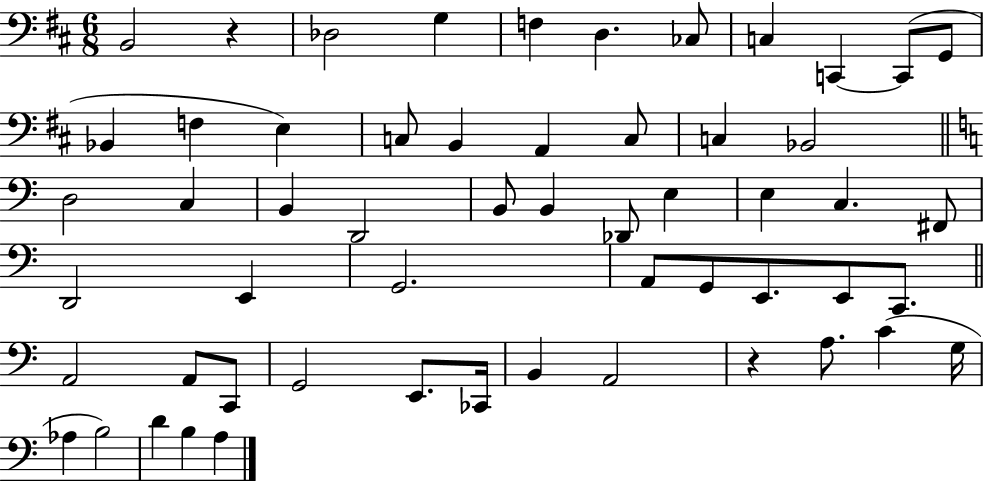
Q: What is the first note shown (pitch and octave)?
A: B2